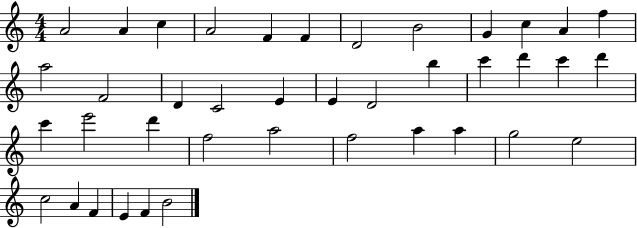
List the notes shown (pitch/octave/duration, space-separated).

A4/h A4/q C5/q A4/h F4/q F4/q D4/h B4/h G4/q C5/q A4/q F5/q A5/h F4/h D4/q C4/h E4/q E4/q D4/h B5/q C6/q D6/q C6/q D6/q C6/q E6/h D6/q F5/h A5/h F5/h A5/q A5/q G5/h E5/h C5/h A4/q F4/q E4/q F4/q B4/h